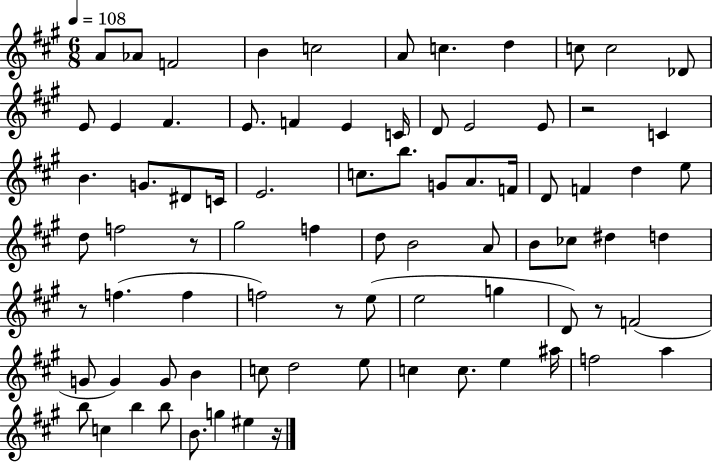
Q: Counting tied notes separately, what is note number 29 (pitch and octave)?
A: B5